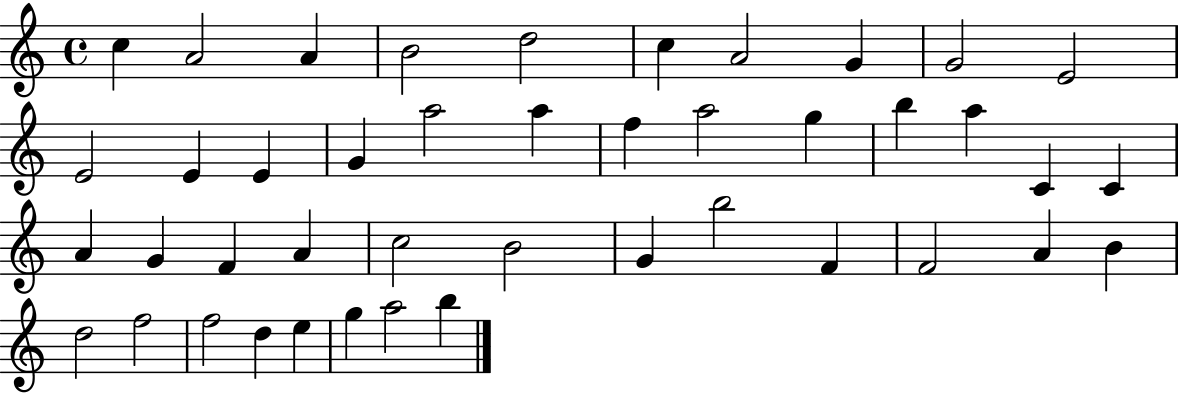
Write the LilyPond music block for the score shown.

{
  \clef treble
  \time 4/4
  \defaultTimeSignature
  \key c \major
  c''4 a'2 a'4 | b'2 d''2 | c''4 a'2 g'4 | g'2 e'2 | \break e'2 e'4 e'4 | g'4 a''2 a''4 | f''4 a''2 g''4 | b''4 a''4 c'4 c'4 | \break a'4 g'4 f'4 a'4 | c''2 b'2 | g'4 b''2 f'4 | f'2 a'4 b'4 | \break d''2 f''2 | f''2 d''4 e''4 | g''4 a''2 b''4 | \bar "|."
}